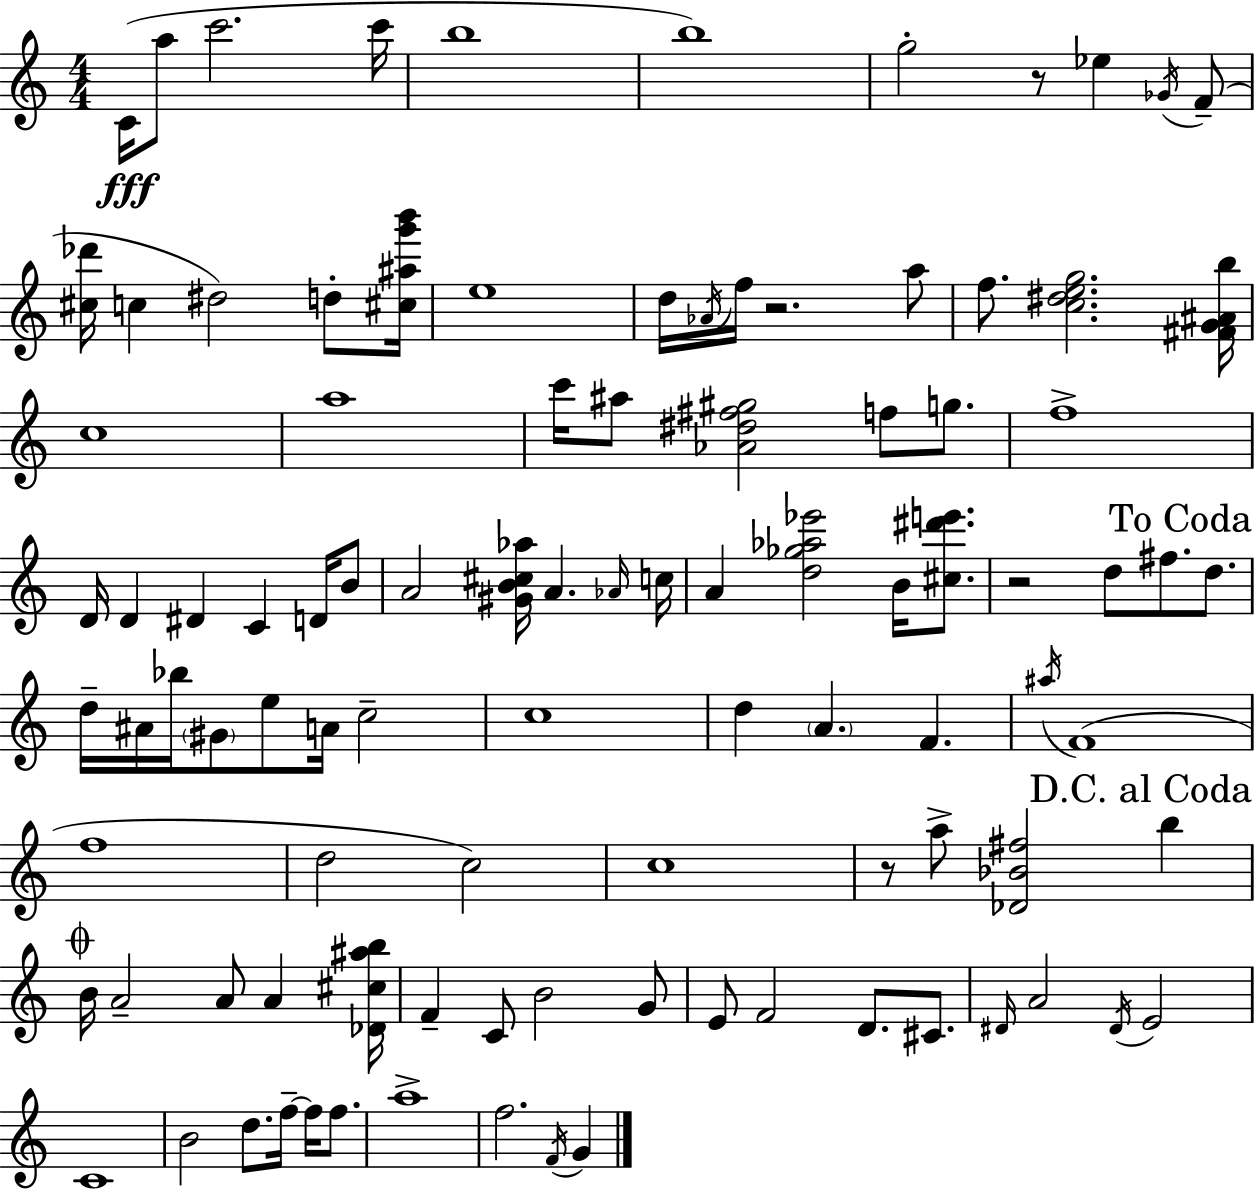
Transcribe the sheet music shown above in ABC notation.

X:1
T:
M:4/4
L:1/8
K:Am
(!fff!C/2 a c'6 c'/2 | b8 | b8) | .g4 z _e2 {/_G/2} (!tenuto!F |
[^c_d']/2 =c2 ^d4) .=d [^c^ag'b']/2 | e8 | d/2 {/_A/2} f/2 z6 =a | f3/2 [c^deg]6 [^FG^Ab]/2 |
c8 | a8 | c'/2 ^a [_A^d^f^g]4 =f =g3/2 | !accent!f8 |
D/2 D2 ^D2 C2 =D/2 B | A4 [^GB^c_a]/2 =A3 {_A/2} =c/2 | A2 [d_g_a_e']4 B/2 [^c^d'=e']3/2 | z4 d ^f3/2 d3/2 "^To Coda"|
!tenuto!d/2 ^A/2 _b/2 ^G e =A/2 !tenuto!c4 | c8 | d2 A3 F3 | {/^a/2} (F8 |
f8 | d4 c4) | c8 | z !accent!a [_D_B^f]4 =b2 "^D.C. al Coda"|
!coda!B/2 !tenuto!A4 A A2 [_D^c^ab]/2 | !tenuto!F2 C B4 G | E F4 D3/2 ^C3/2 | {^D/2} A4 {/^D/2} E4 |
C8 | B4 d3/2 !tenuto!f/2- f/2 f3/2 | !accent!a8 | f6 {/F/2} G2 |]